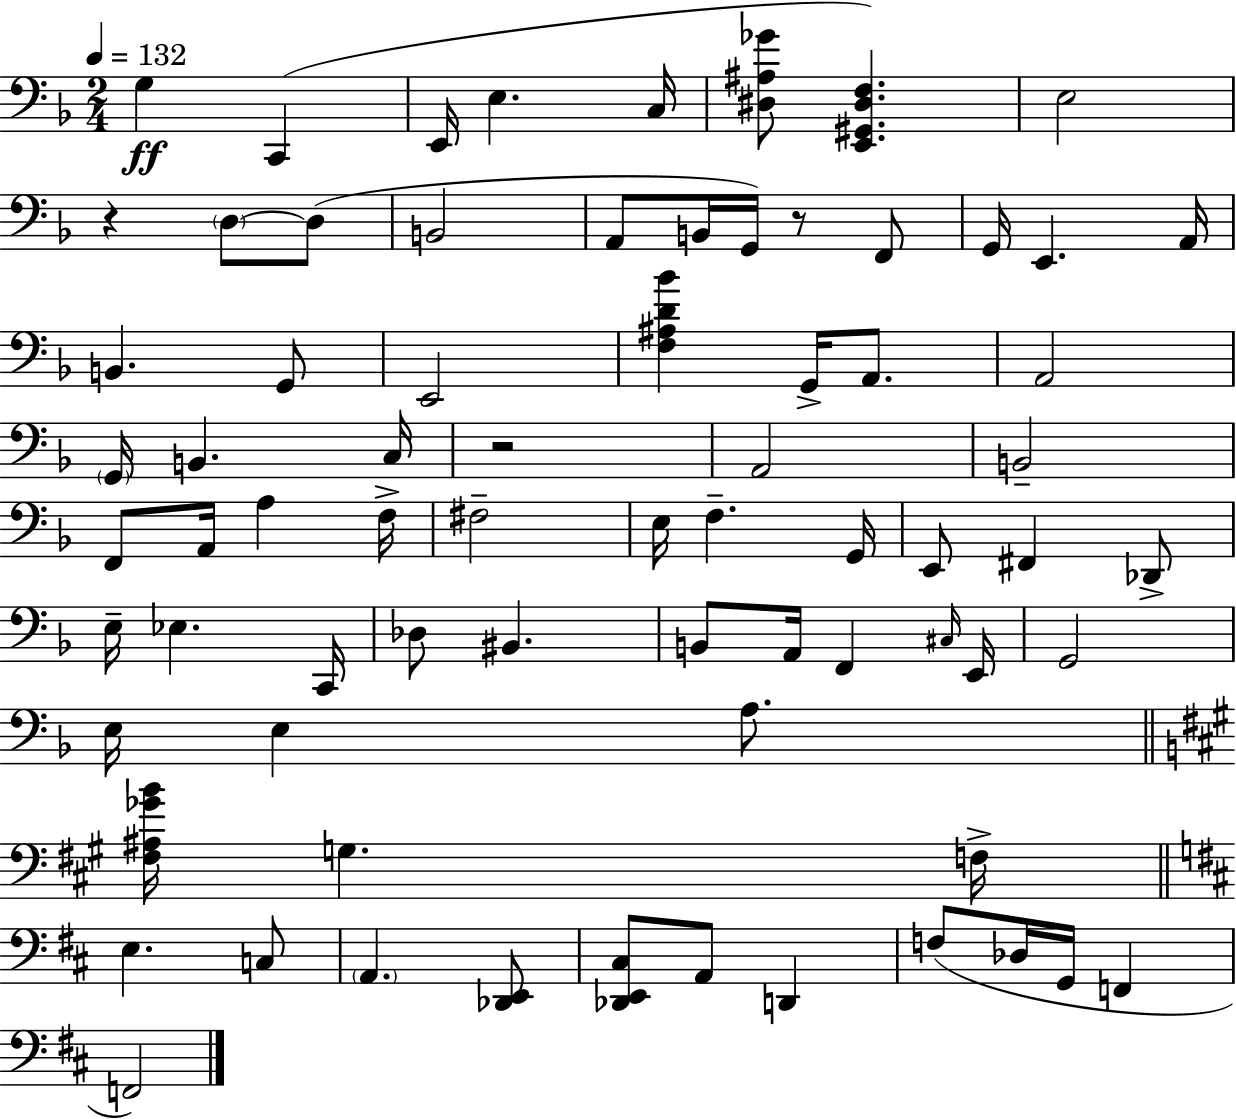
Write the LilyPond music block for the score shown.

{
  \clef bass
  \numericTimeSignature
  \time 2/4
  \key f \major
  \tempo 4 = 132
  g4\ff c,4( | e,16 e4. c16 | <dis ais ges'>8 <e, gis, dis f>4.) | e2 | \break r4 \parenthesize d8~ d8( | b,2 | a,8 b,16 g,16) r8 f,8 | g,16 e,4. a,16 | \break b,4. g,8 | e,2 | <f ais d' bes'>4 g,16-> a,8. | a,2 | \break \parenthesize g,16 b,4. c16 | r2 | a,2 | b,2-- | \break f,8 a,16 a4 f16-> | fis2-- | e16 f4.-- g,16 | e,8 fis,4 des,8-> | \break e16-- ees4. c,16 | des8 bis,4. | b,8 a,16 f,4 \grace { cis16 } e,16 | g,2 | \break e16 e4 a8. | \bar "||" \break \key a \major <fis ais ges' b'>16 g4. f16-> | \bar "||" \break \key b \minor e4. c8 | \parenthesize a,4. <des, e,>8 | <des, e, cis>8 a,8 d,4 | f8( des16 g,16 f,4 | \break f,2) | \bar "|."
}